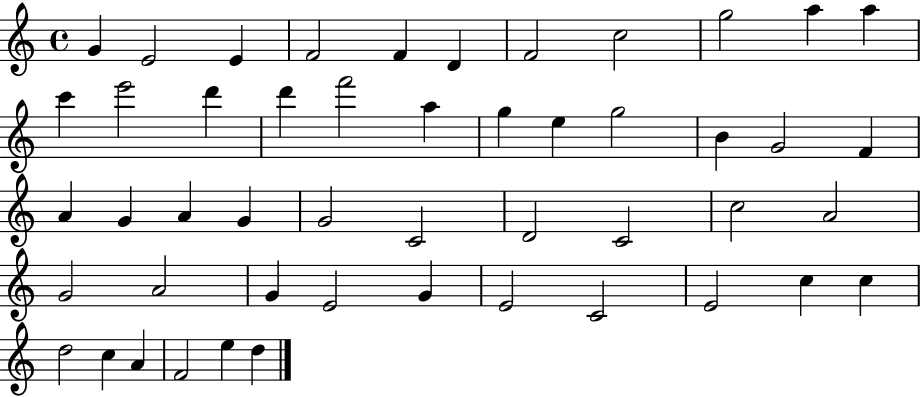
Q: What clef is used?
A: treble